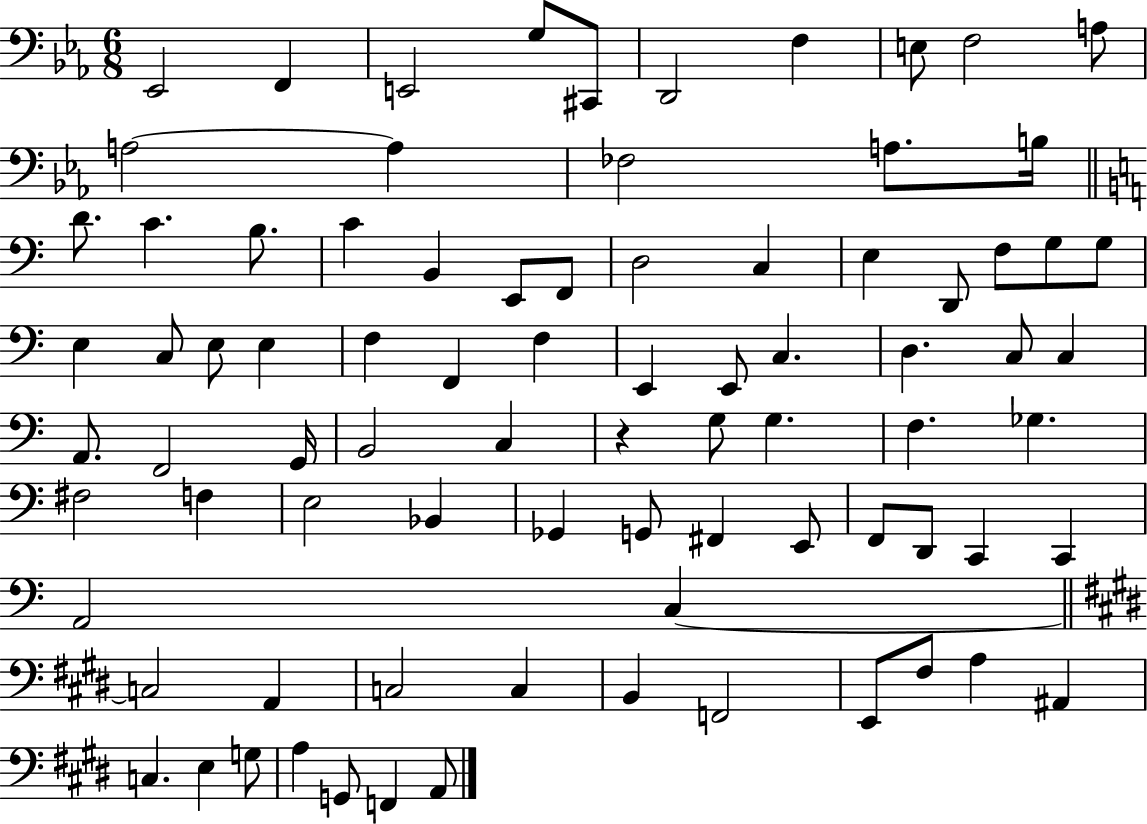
{
  \clef bass
  \numericTimeSignature
  \time 6/8
  \key ees \major
  ees,2 f,4 | e,2 g8 cis,8 | d,2 f4 | e8 f2 a8 | \break a2~ a4 | fes2 a8. b16 | \bar "||" \break \key a \minor d'8. c'4. b8. | c'4 b,4 e,8 f,8 | d2 c4 | e4 d,8 f8 g8 g8 | \break e4 c8 e8 e4 | f4 f,4 f4 | e,4 e,8 c4. | d4. c8 c4 | \break a,8. f,2 g,16 | b,2 c4 | r4 g8 g4. | f4. ges4. | \break fis2 f4 | e2 bes,4 | ges,4 g,8 fis,4 e,8 | f,8 d,8 c,4 c,4 | \break a,2 c4~ | \bar "||" \break \key e \major c2 a,4 | c2 c4 | b,4 f,2 | e,8 fis8 a4 ais,4 | \break c4. e4 g8 | a4 g,8 f,4 a,8 | \bar "|."
}